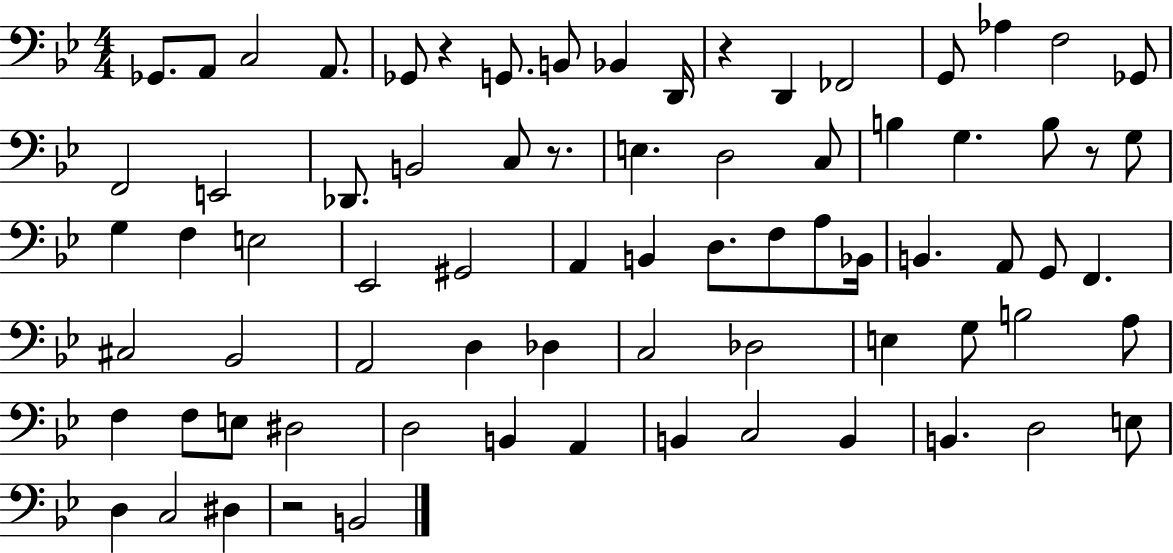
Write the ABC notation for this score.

X:1
T:
M:4/4
L:1/8
K:Bb clef=bass
_G,,3/2 A,, C,4 A,,3/2 | _G,, z2 =G,,3/2 =B,, _B,,2 D,,/2 | z2 D,,2 _F,,4 | G,, _A,2 F,4 _G,, |
F,,4 =E,,4 | _D,,3/2 =B,,4 C, z3/2 | =E,3 D,4 C, | =B,2 G,3 =B, z G, |
G,2 F,2 =E,4 | E,,4 ^G,,4 | A,,2 =B,,2 D,3/2 F, A, _B,,/2 | =B,,3 A,, G,, F,,3 |
^C,4 B,,4 | A,,4 D,2 _D,2 | C,4 _D,4 | =E,2 G, =B,4 A, |
F,2 F, =E, ^D,4 | D,4 =B,,2 A,,2 | =B,,2 C,4 =B,,2 | =B,,3 D,4 =E, |
D,2 C,4 ^D,2 | z4 =B,,4 |]